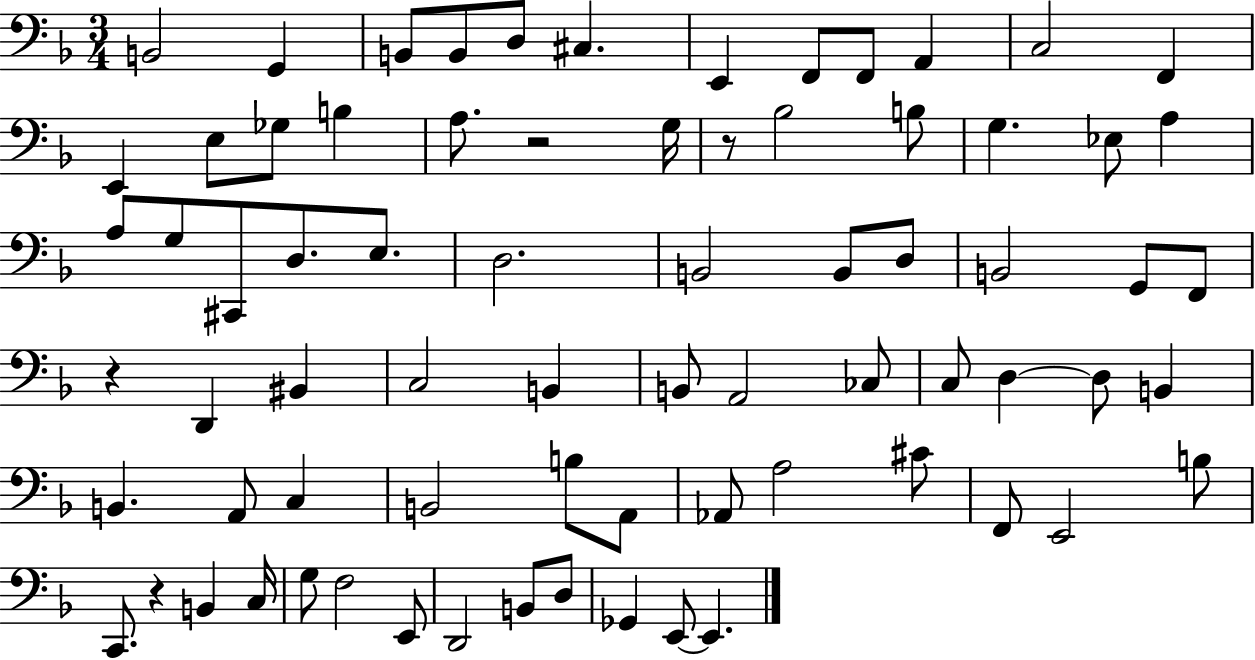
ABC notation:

X:1
T:
M:3/4
L:1/8
K:F clef=bass
=B,,4 G,,2 | =B,, =B,, D, ^C,3 | E,,2 F,, F,, A,,2 | C,4 F,,2 |
E,,2 E, _G, =B,2 | A,3/2 z4 G,/2 | z B,4 =B, | G,3 _E, A,2 |
A, G, ^C,, D,3/2 E,3/2 | D,6 | =B,,4 =B,, D, | =B,,4 G,, F,, |
z2 D,,2 ^B,,2 | C,4 =B,,2 | =B,, A,,4 _C, | C, D,2- D, =B,,2 |
=B,,3 A,, C,2 | =B,,4 =B, A,, | _A,, =A,4 ^C | F,, E,,4 =B, |
C,,3/2 z2 =B,,2 C,/2 | G, F,4 E,, | D,,4 =B,, D, | _G,,2 E,,- E,,3 |]